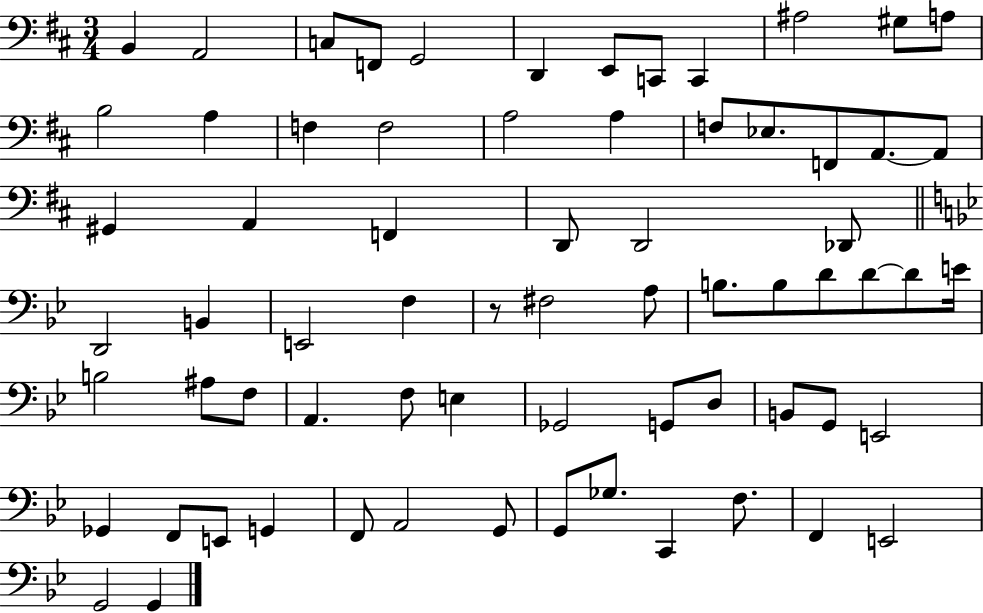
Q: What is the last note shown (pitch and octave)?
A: G2